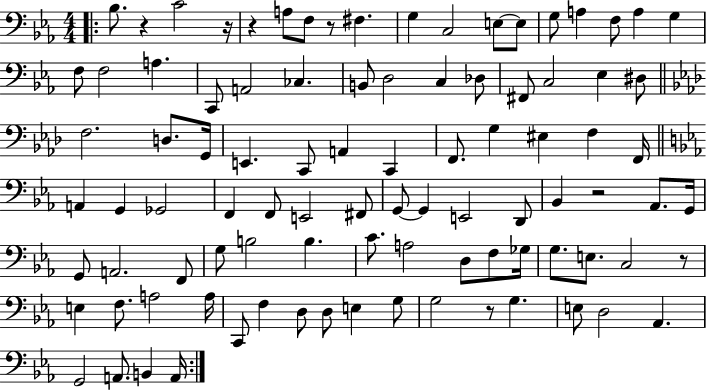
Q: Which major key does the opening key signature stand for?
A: Eb major